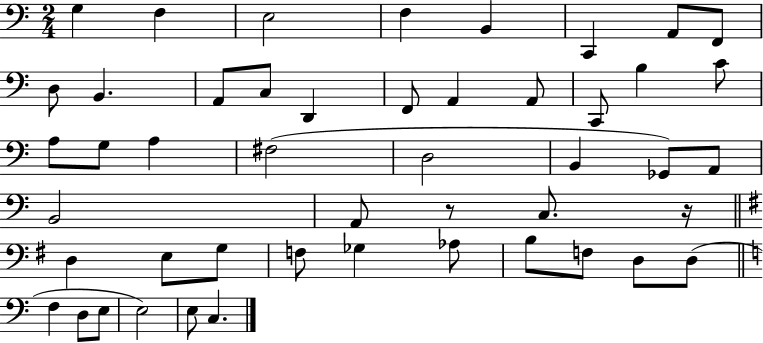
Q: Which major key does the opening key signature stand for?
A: C major